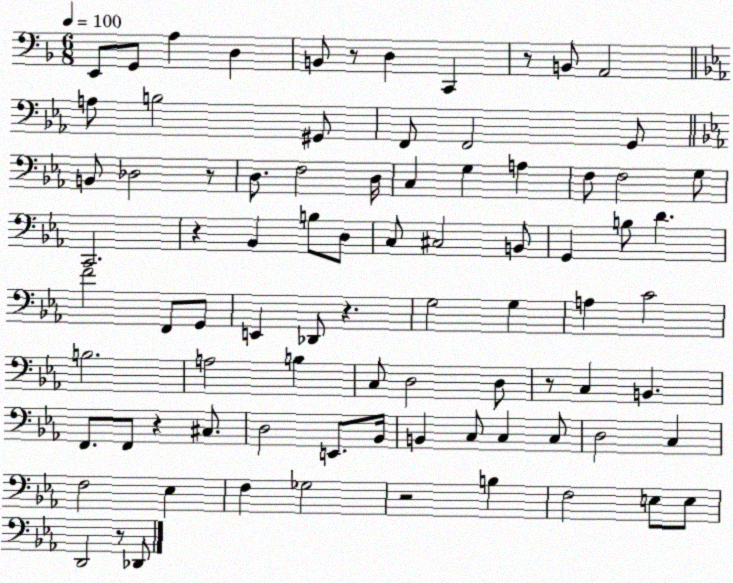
X:1
T:
M:6/8
L:1/8
Q:1/4=100
K:F clef=bass
E,, G,, A,2 D,2 | =B,, z D,2 C,,2 | z =B,, A,,4 ||
K:Eb clef=bass
=A, =B,4 ^G,, | F,, F,,4 G,, ||
K:Eb clef=bass
=B,, _D,4 z | D,3/2 F,4 D,/2 | C,2 G,2 =A,2 | F, F,4 G, |
C,,6 | z2 B,,2 =B, D, | C, ^C,4 =B,, | G,,2 =B, D3 |
F4 F,, G,, | =E,,2 _D,, z3 | G,4 G,2 | =A,2 C4 |
=B,6 | =A,4 =B,2 | C, D,4 D, | z C,2 =B,,3 |
F,,3/2 F,, z2 ^C,3/2 | D,4 =E,,3/2 B,,/2 | =B,,2 C, C,2 C, | D,4 C,2 |
F,4 E,2 | F,2 _G,4 | z4 =B,2 | F,4 =E, =E, |
D,,4 z _D,, |]